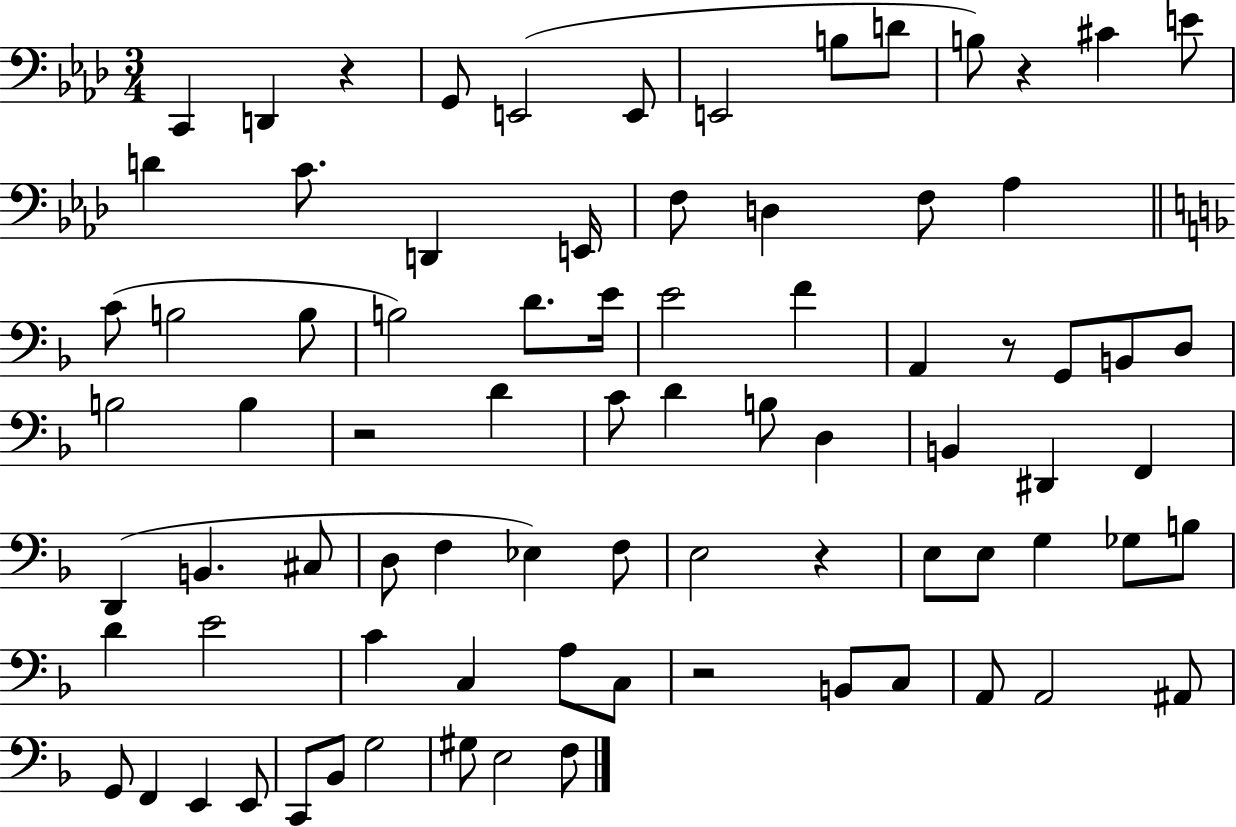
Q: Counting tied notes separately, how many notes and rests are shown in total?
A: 81